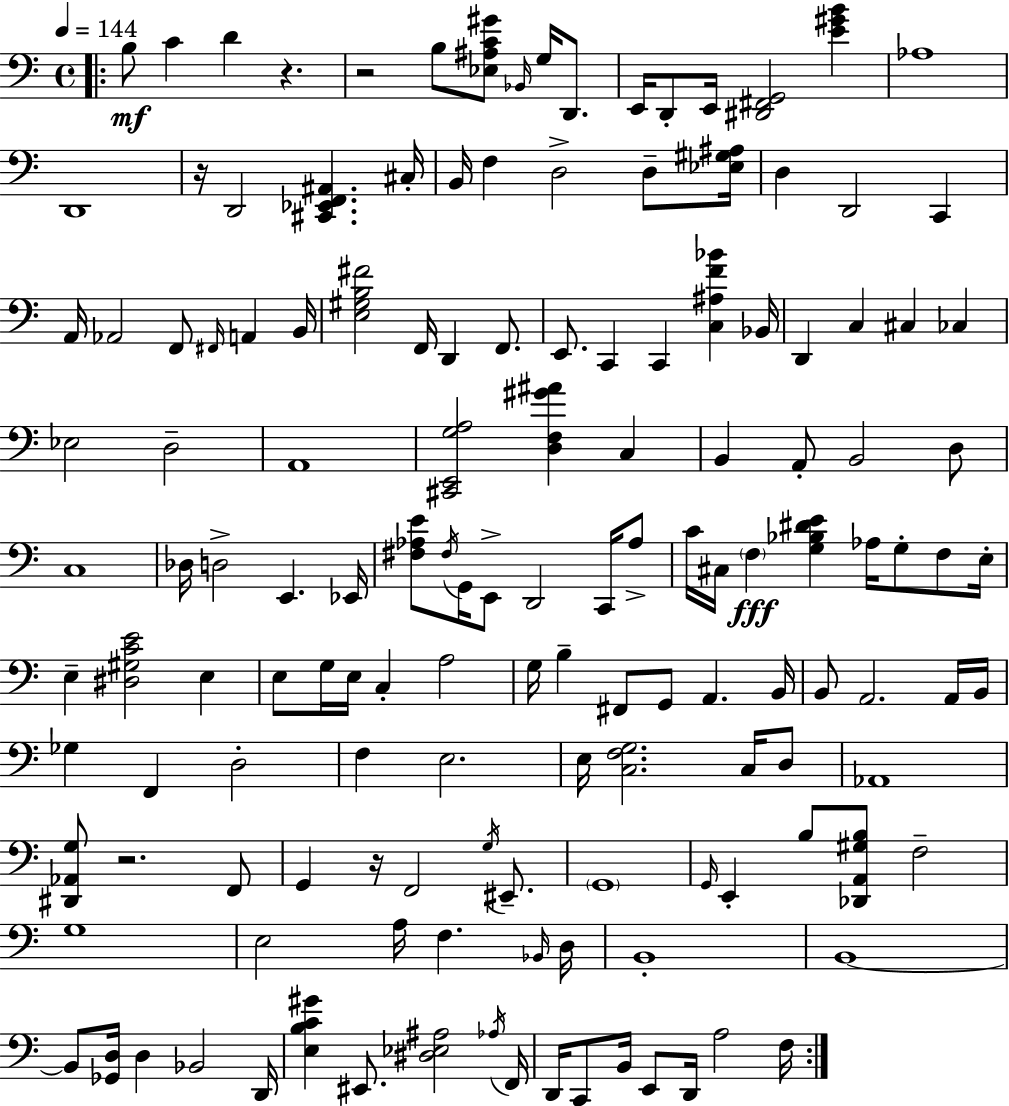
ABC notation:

X:1
T:
M:C
L:1/8
Q:1/4=144
K:Am clef=bass
|: !mf!B, C2 D2 z3 | z4 B, [_E,^A,C^G] {_B,,/2} =G,/2 D,,3/2 | E,,/2 .D,, E,,/2 [^D,,^F,,G,,]4 [E^GB]2 | _A,8 |
D,,8 | z/2 D,,4 [^C,,_E,,F,,^A,,]3 .^C,/2 | B,,/2 F,2 !accent!D,4 !tenuto!D, [_E,^G,^A,]/2 | D,2 D,,4 C,,2 |
A,,/2 _A,,4 F,, {^F,,/2} =A,,2 B,,/2 | [E,^G,B,^F]4 =F,,/2 D,,2 =F,,3/2 | E,,3/2 C,,2 C,,2 [C,^A,F_B]2 _B,,/2 | D,,2 C,2 ^C,2 _C,2 |
_E,4 !tenuto!D,4 | A,,8 | [^C,,E,,G,A,]4 [D,F,^G^A]2 =C,2 | B,,2 .A,, B,,4 D, |
C,8 | _D,/2 !accent!=D,4 E,,3 _E,,/2 | [^F,_A,E] {/^F,/2} G,,/2 !accent!E,, D,,4 C,,/2 !accent!_A, | C/2 ^C,/2 !fff!F,2 [G,_B,^DE]2 _A,/2 .G, F, .E,/2 |
!tenuto!E,2 [^D,^G,CE]4 E,2 | E, G,/2 E,/2 .C,2 A,4 | G,/2 !tenuto!B,2 ^F,, G,, A,,3 B,,/2 | B,, A,,6 A,,/2 B,,/2 |
_G,2 F,,2 .D,4 | F,2 E,6 | E,/2 [C,F,G,]6 C,/2 D, | _A,,8 |
[^D,,_A,,G,] z6 F,, | G,,2 z/2 F,,4 {/G,/2} !tenuto!^E,,3/2 | G,,8 | {G,,/2} .E,,2 B, [_D,,A,,^G,B,] !tenuto!F,4 |
G,8 | E,4 A,/2 F,3 {_B,,/2} D,/2 | .B,,8 | B,,8- |
B,, [_G,,D,]/2 D,2 _B,,4 D,,/2 | [E,B,C^G]2 ^E,,3/2 [^D,_E,^A,]4 {/_A,/2} F,,/2 | D,,/2 C,, B,,/2 E,, D,,/2 A,4 F,/2 :|